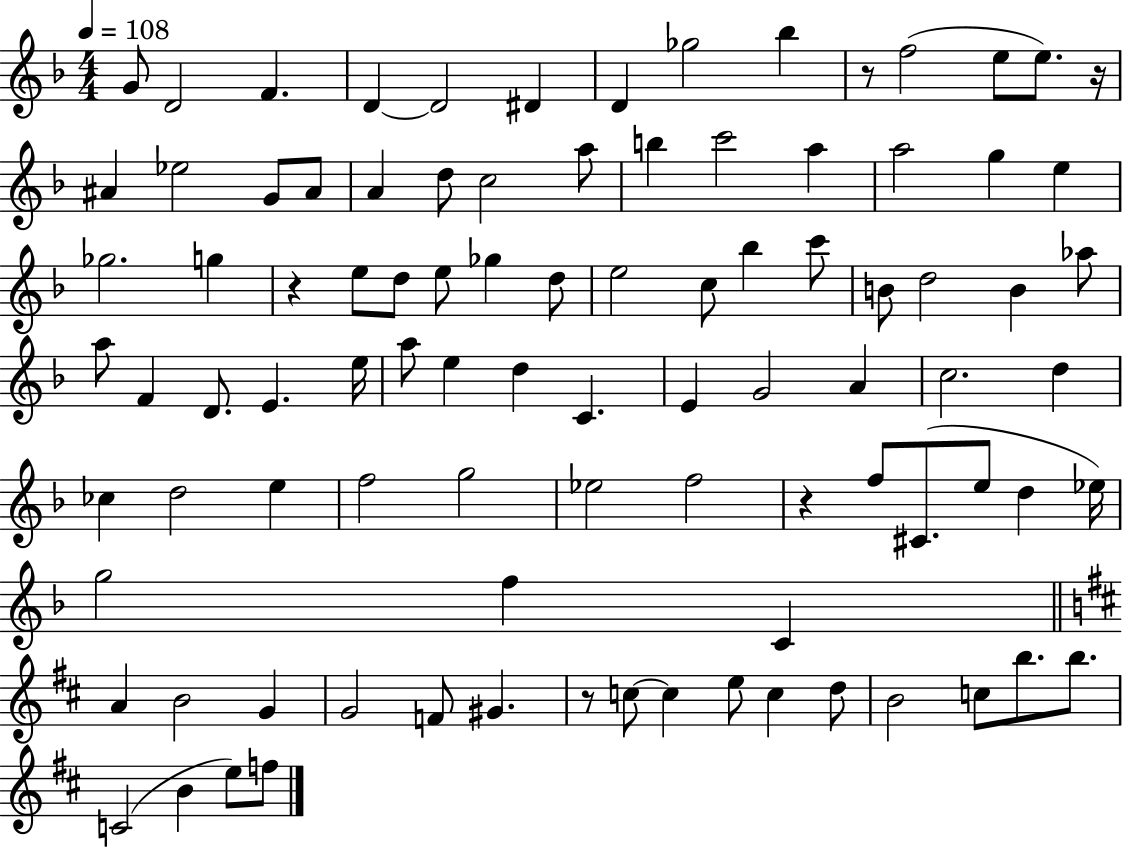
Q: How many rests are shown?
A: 5